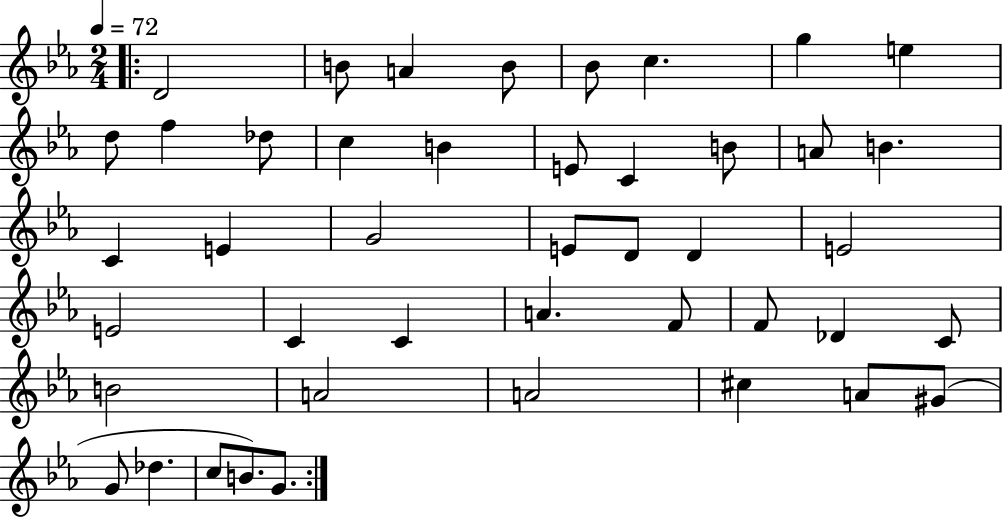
D4/h B4/e A4/q B4/e Bb4/e C5/q. G5/q E5/q D5/e F5/q Db5/e C5/q B4/q E4/e C4/q B4/e A4/e B4/q. C4/q E4/q G4/h E4/e D4/e D4/q E4/h E4/h C4/q C4/q A4/q. F4/e F4/e Db4/q C4/e B4/h A4/h A4/h C#5/q A4/e G#4/e G4/e Db5/q. C5/e B4/e. G4/e.